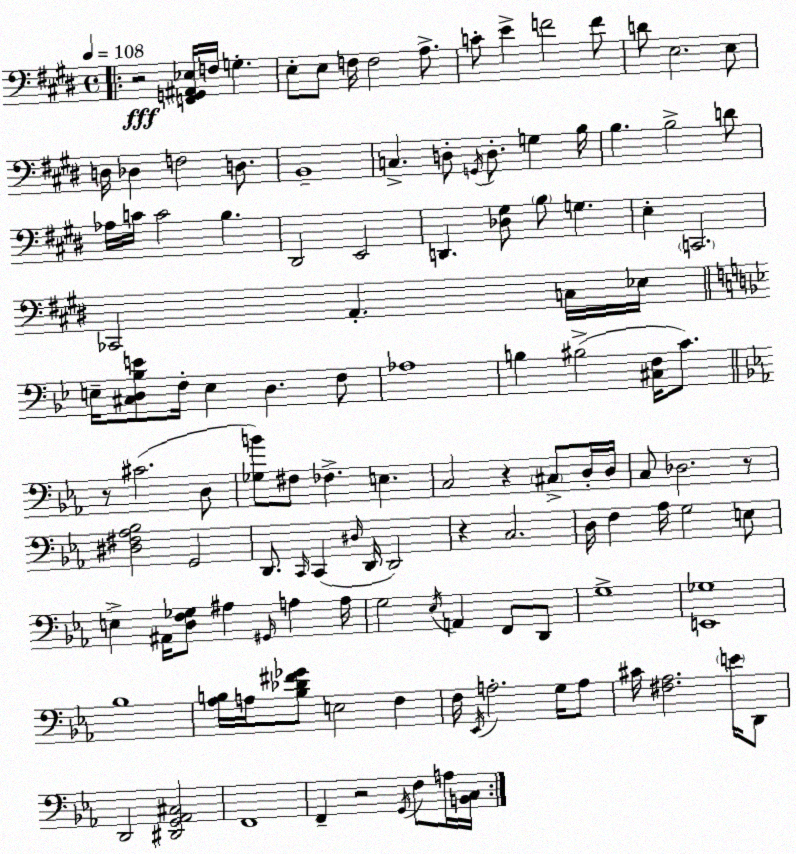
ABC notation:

X:1
T:
M:C
L:1/8
Q:1/4=108
K:E clef=bass
|: !fff!z4 [=F,,=G,,^A,,_E,]/2 =F,/2 .=G,3 | .E, E, =F,/2 =F,4 !accent!A,3/2 | .=C !accent!E2 =F4 =F | =D E,6 E, |
=D,/2 _D,2 =F,4 =D,3/2 | !tenuto!B,,8 | !accent!=C,3 .=D, {/=G,,/2} .=D,3/2 =G,2 B,/2 | B,3 !accent!B,4 =D |
_A,/2 =C/2 =C4 B,3 | D,,4 E,,4 | =D,,3 [_D,G,] B, =G,3 | .E,2 =C,,6 |
_C,,4 .A,,3 =C,/2 _E,/2 ||
K:Gm clef=bass
!tenuto!=E,/2 [^C,D,B,=E] .F,/2 =E,2 D,3 F, | _A,8 | =B,2 (!accent!^B,4 [^C,F,]/2 =C3/2) ||
K:Eb clef=bass
z (^C6 D, | [_G,=B]) ^F, !accent!_F,3 =E,3 | C,4 z2 !accent!^C, .D,/2 D,/2 | C, _D,6 z |
[^D,^F,A,B,]4 G,,4 | D,,3/2 {C,,/2} (C,,2 {^D,/2} =D,,/2 =D,,4) | z2 C,6 | D,/2 F,2 A,/2 G,4 =E, |
!accent!=E,2 ^A,,/2 [D,F,_G,] ^A,2 {^G,,/2} =A,2 =A,/2 | G,4 {/E,/2} =A,,2 F,, D,, | !accent!G,8 | [=E,,_G,]8 |
B,8 | [A,=B,]/2 =A,/2 [=B,_D^F_G] =E,4 =F,2 | F,/2 {/E,,/2} .=A,6 G,/2 =A, | ^C/2 [^F,A,]6 =E/2 D,, |
D,,4 [^D,,G,,A,,^C,]4 | F,,8 | !tenuto!F,,2 z4 {/G,,/2} F, =A,/2 [=B,,C,]/2 :|